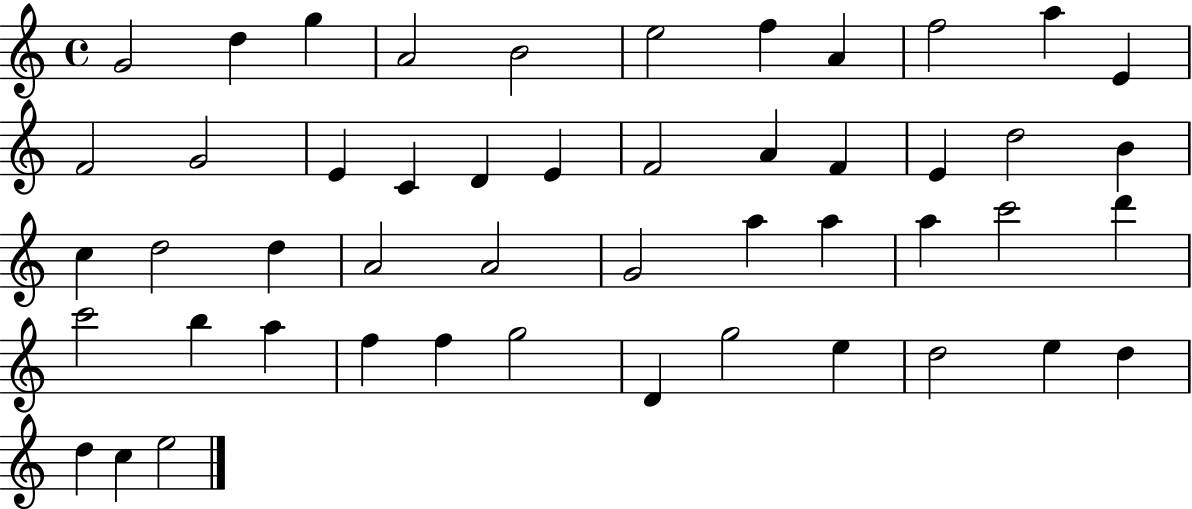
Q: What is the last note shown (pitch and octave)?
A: E5